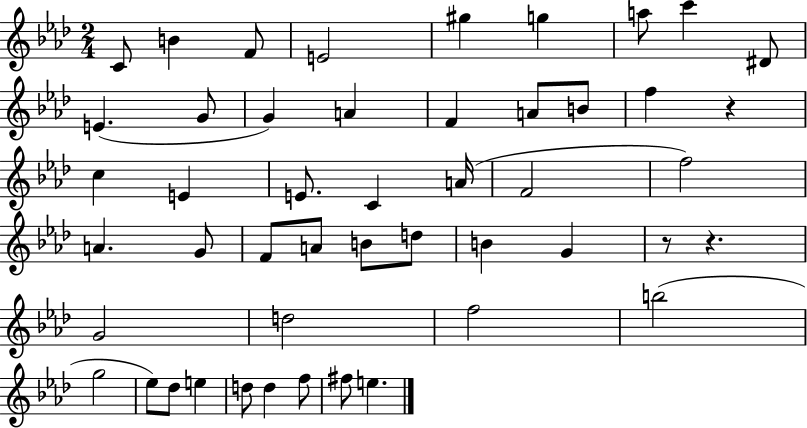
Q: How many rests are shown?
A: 3